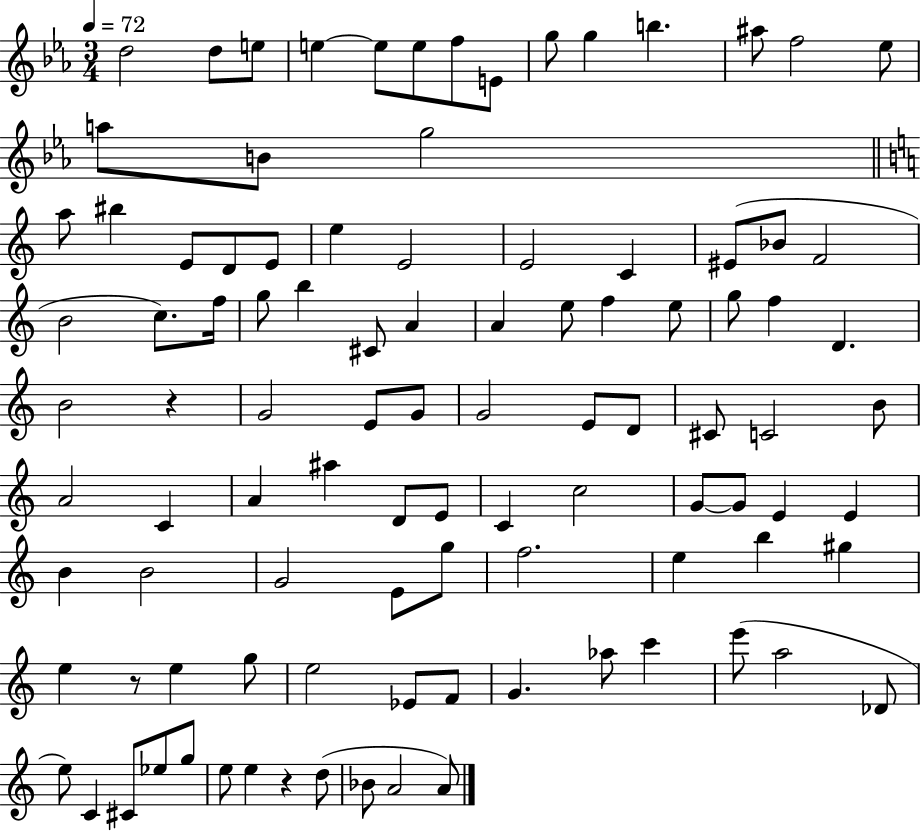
D5/h D5/e E5/e E5/q E5/e E5/e F5/e E4/e G5/e G5/q B5/q. A#5/e F5/h Eb5/e A5/e B4/e G5/h A5/e B#5/q E4/e D4/e E4/e E5/q E4/h E4/h C4/q E#4/e Bb4/e F4/h B4/h C5/e. F5/s G5/e B5/q C#4/e A4/q A4/q E5/e F5/q E5/e G5/e F5/q D4/q. B4/h R/q G4/h E4/e G4/e G4/h E4/e D4/e C#4/e C4/h B4/e A4/h C4/q A4/q A#5/q D4/e E4/e C4/q C5/h G4/e G4/e E4/q E4/q B4/q B4/h G4/h E4/e G5/e F5/h. E5/q B5/q G#5/q E5/q R/e E5/q G5/e E5/h Eb4/e F4/e G4/q. Ab5/e C6/q E6/e A5/h Db4/e E5/e C4/q C#4/e Eb5/e G5/e E5/e E5/q R/q D5/e Bb4/e A4/h A4/e